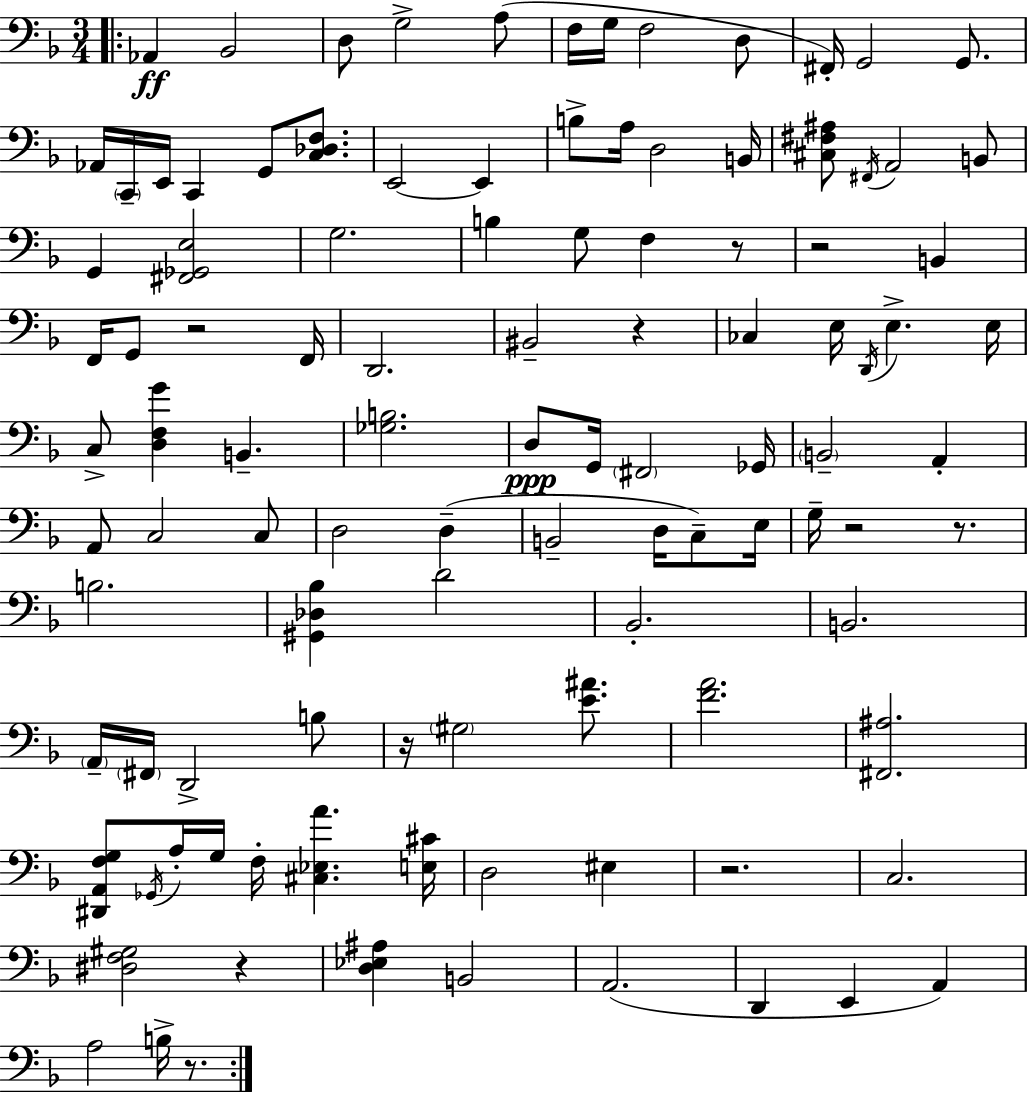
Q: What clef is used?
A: bass